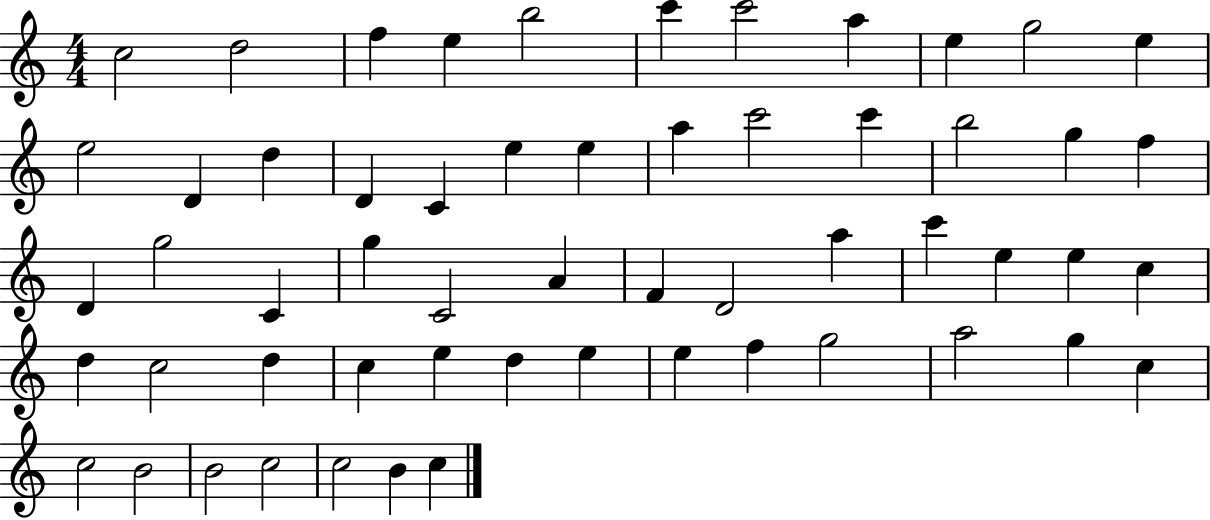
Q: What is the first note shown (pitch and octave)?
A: C5